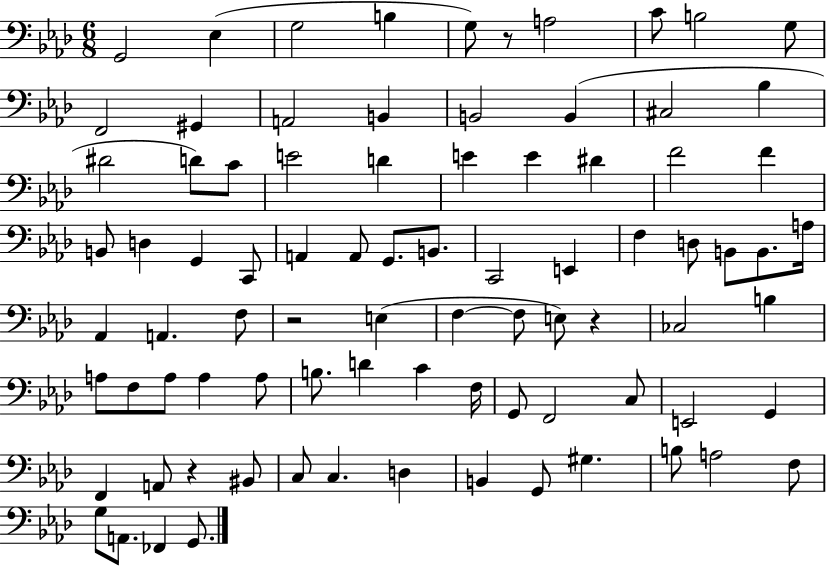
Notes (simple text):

G2/h Eb3/q G3/h B3/q G3/e R/e A3/h C4/e B3/h G3/e F2/h G#2/q A2/h B2/q B2/h B2/q C#3/h Bb3/q D#4/h D4/e C4/e E4/h D4/q E4/q E4/q D#4/q F4/h F4/q B2/e D3/q G2/q C2/e A2/q A2/e G2/e. B2/e. C2/h E2/q F3/q D3/e B2/e B2/e. A3/s Ab2/q A2/q. F3/e R/h E3/q F3/q F3/e E3/e R/q Cb3/h B3/q A3/e F3/e A3/e A3/q A3/e B3/e. D4/q C4/q F3/s G2/e F2/h C3/e E2/h G2/q F2/q A2/e R/q B#2/e C3/e C3/q. D3/q B2/q G2/e G#3/q. B3/e A3/h F3/e G3/e A2/e. Fb2/q G2/e.